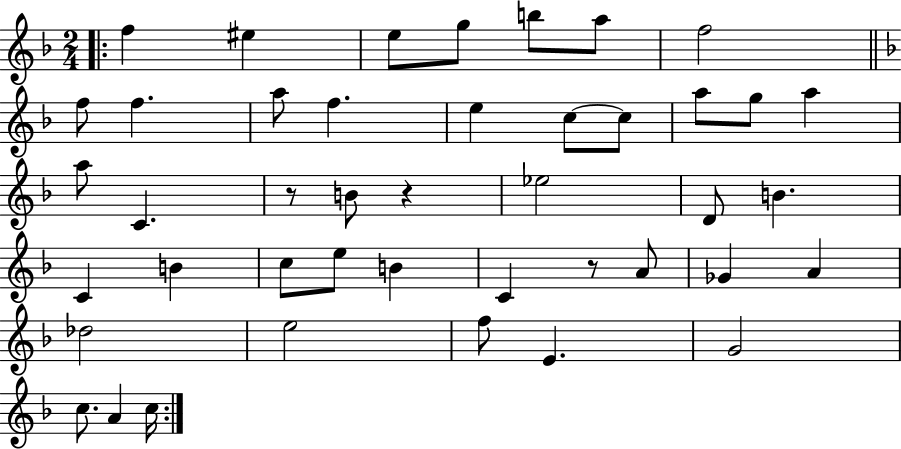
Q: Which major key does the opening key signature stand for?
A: F major